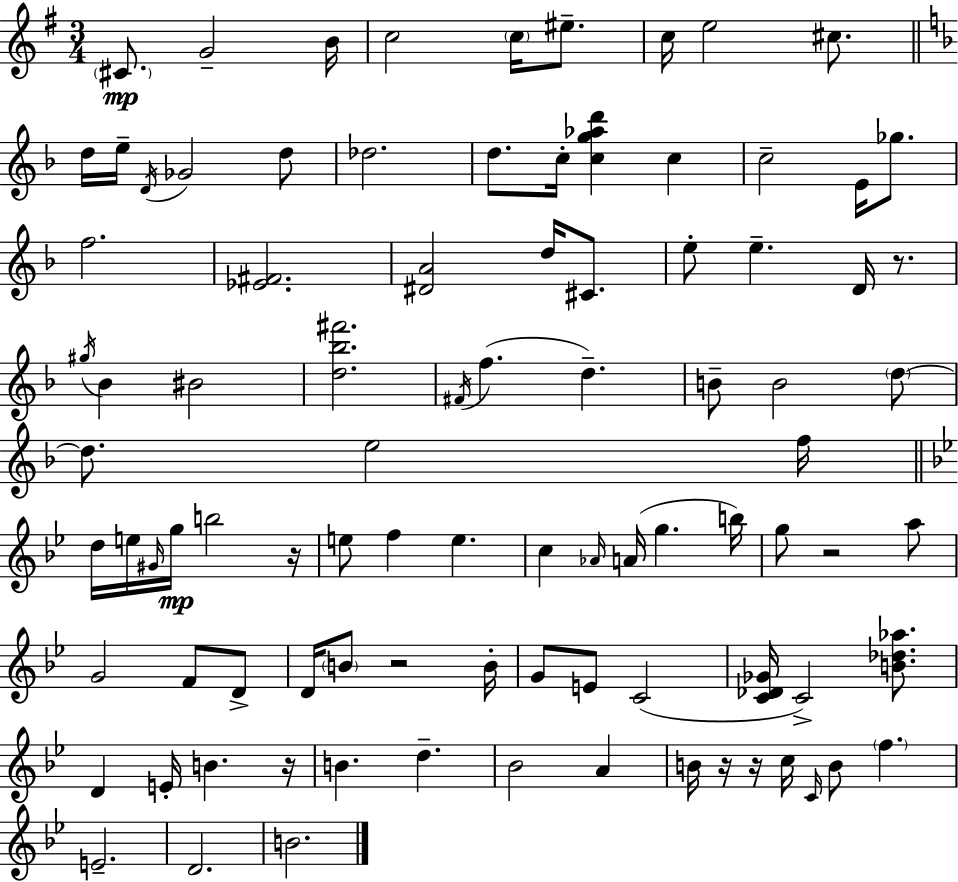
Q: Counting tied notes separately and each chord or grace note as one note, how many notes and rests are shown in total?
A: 92